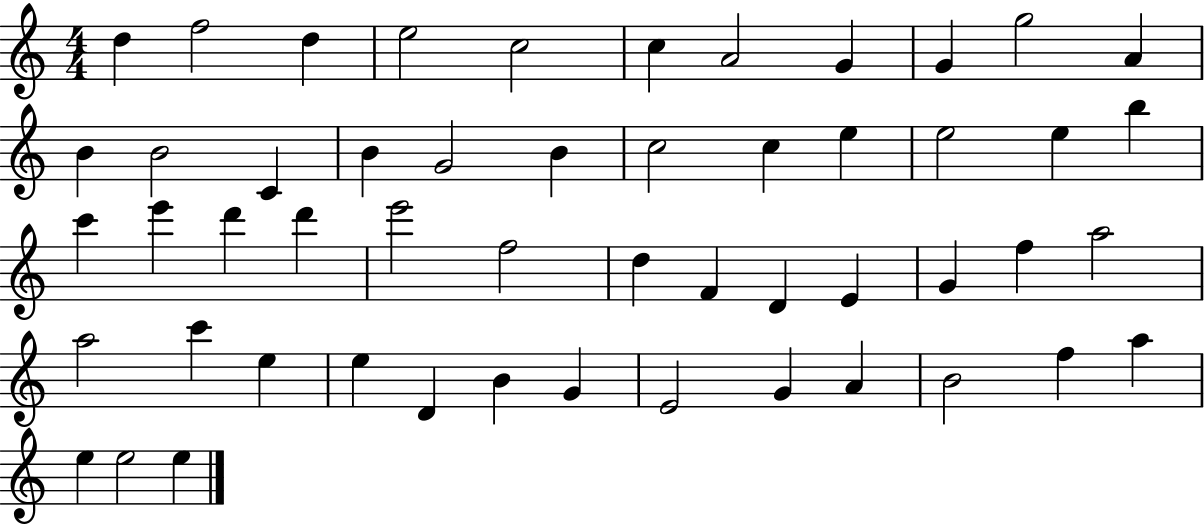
X:1
T:
M:4/4
L:1/8
K:C
d2 f4 d2 | e4 c4 | c2 A4 G2 | G2 g4 A2 |
B2 B4 C2 | B2 G4 B2 | c4 c2 e2 | e4 e2 b2 |
c'2 e'2 d'2 d'2 | e'4 f4 | d2 F2 D2 E2 | G2 f2 a4 |
a4 c'2 e2 | e2 D2 B2 G2 | E4 G2 A2 | B4 f2 a2 |
e2 e4 e2 |]